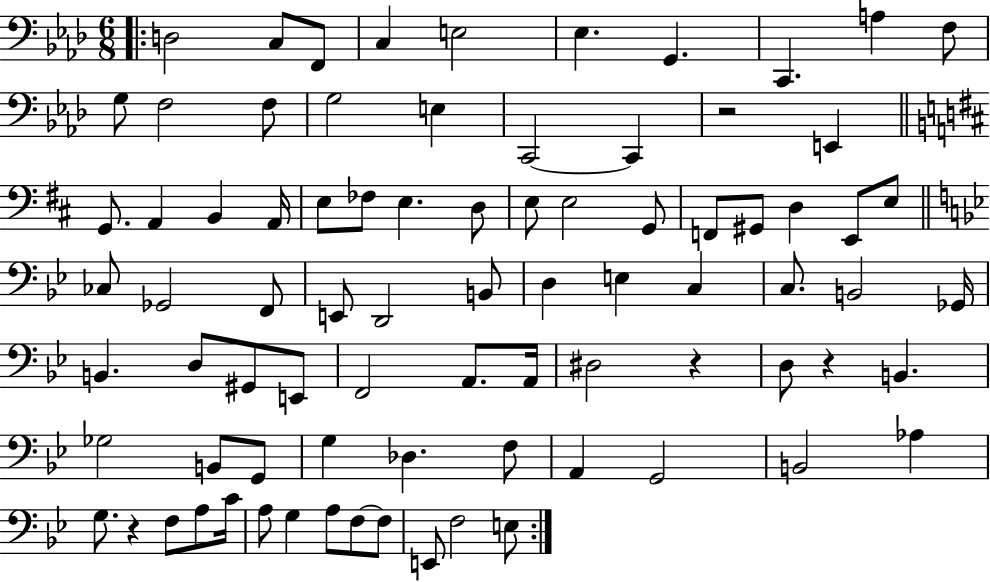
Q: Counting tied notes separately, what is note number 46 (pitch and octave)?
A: Gb2